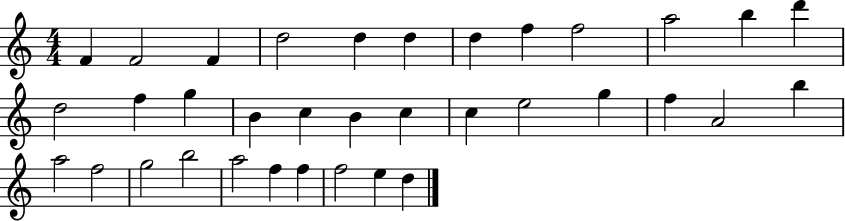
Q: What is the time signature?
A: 4/4